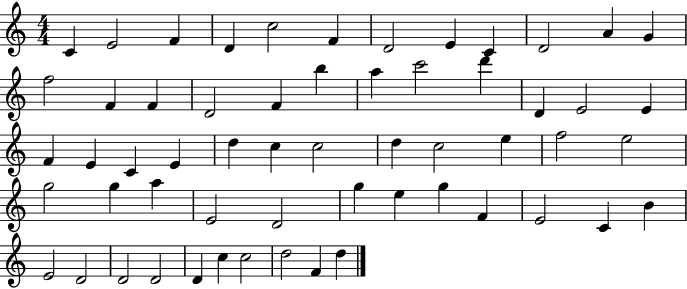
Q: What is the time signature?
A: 4/4